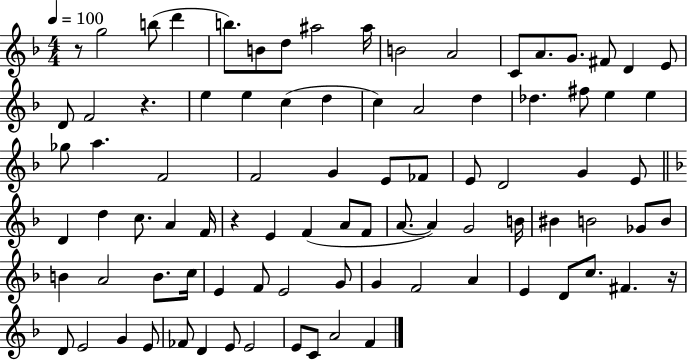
R/e G5/h B5/e D6/q B5/e. B4/e D5/e A#5/h A#5/s B4/h A4/h C4/e A4/e. G4/e. F#4/e D4/q E4/e D4/e F4/h R/q. E5/q E5/q C5/q D5/q C5/q A4/h D5/q Db5/q. F#5/e E5/q E5/q Gb5/e A5/q. F4/h F4/h G4/q E4/e Fb4/e E4/e D4/h G4/q E4/e D4/q D5/q C5/e. A4/q F4/s R/q E4/q F4/q A4/e F4/e A4/e. A4/q G4/h B4/s B#4/q B4/h Gb4/e B4/e B4/q A4/h B4/e. C5/s E4/q F4/e E4/h G4/e G4/q F4/h A4/q E4/q D4/e C5/e. F#4/q. R/s D4/e E4/h G4/q E4/e Fb4/e D4/q E4/e E4/h E4/e C4/e A4/h F4/q